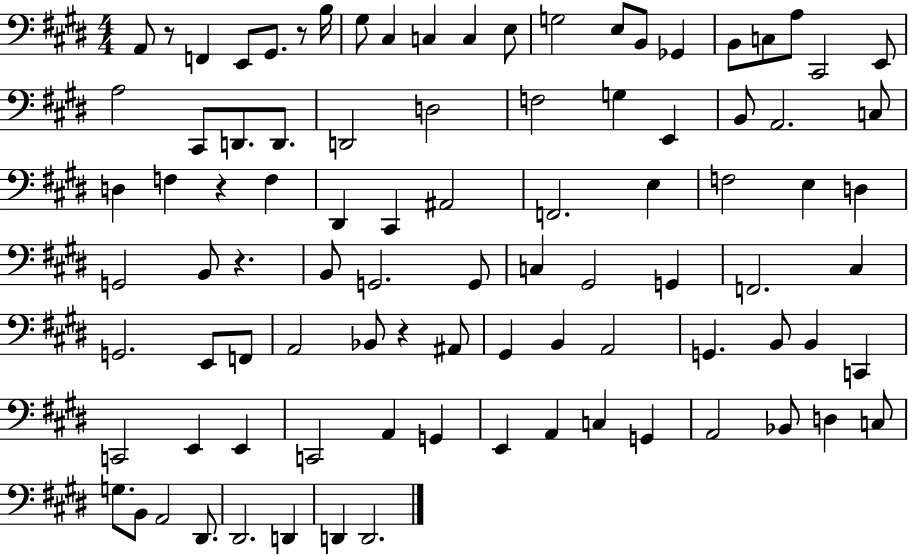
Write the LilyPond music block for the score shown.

{
  \clef bass
  \numericTimeSignature
  \time 4/4
  \key e \major
  a,8 r8 f,4 e,8 gis,8. r8 b16 | gis8 cis4 c4 c4 e8 | g2 e8 b,8 ges,4 | b,8 c8 a8 cis,2 e,8 | \break a2 cis,8 d,8. d,8. | d,2 d2 | f2 g4 e,4 | b,8 a,2. c8 | \break d4 f4 r4 f4 | dis,4 cis,4 ais,2 | f,2. e4 | f2 e4 d4 | \break g,2 b,8 r4. | b,8 g,2. g,8 | c4 gis,2 g,4 | f,2. cis4 | \break g,2. e,8 f,8 | a,2 bes,8 r4 ais,8 | gis,4 b,4 a,2 | g,4. b,8 b,4 c,4 | \break c,2 e,4 e,4 | c,2 a,4 g,4 | e,4 a,4 c4 g,4 | a,2 bes,8 d4 c8 | \break g8. b,8 a,2 dis,8. | dis,2. d,4 | d,4 d,2. | \bar "|."
}